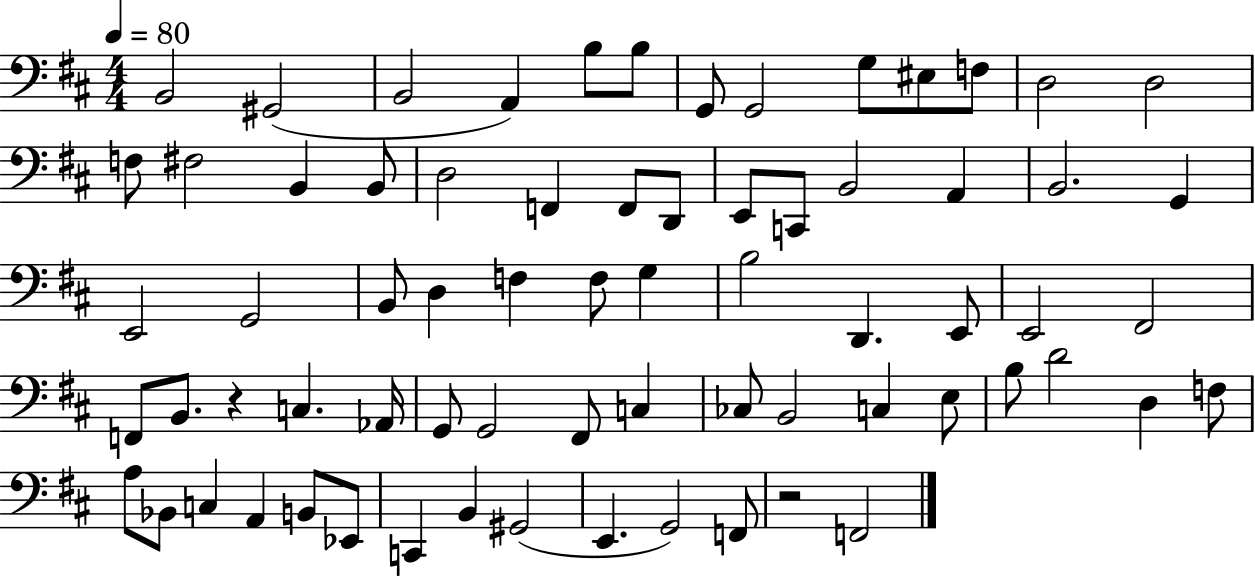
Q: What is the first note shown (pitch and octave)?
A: B2